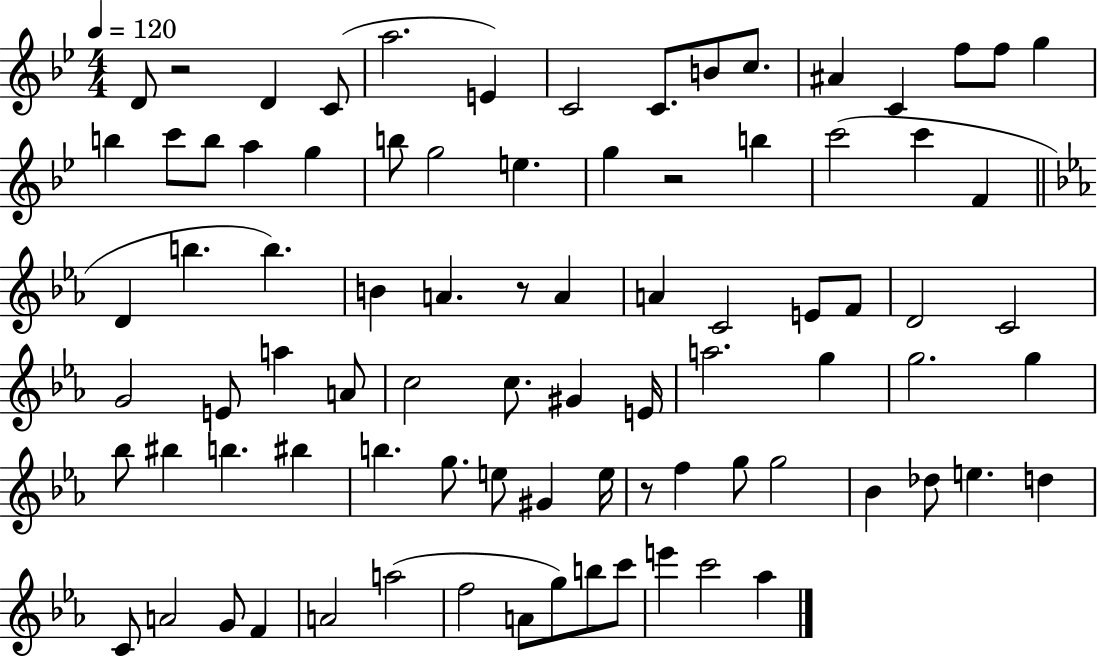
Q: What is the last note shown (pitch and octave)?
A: Ab5